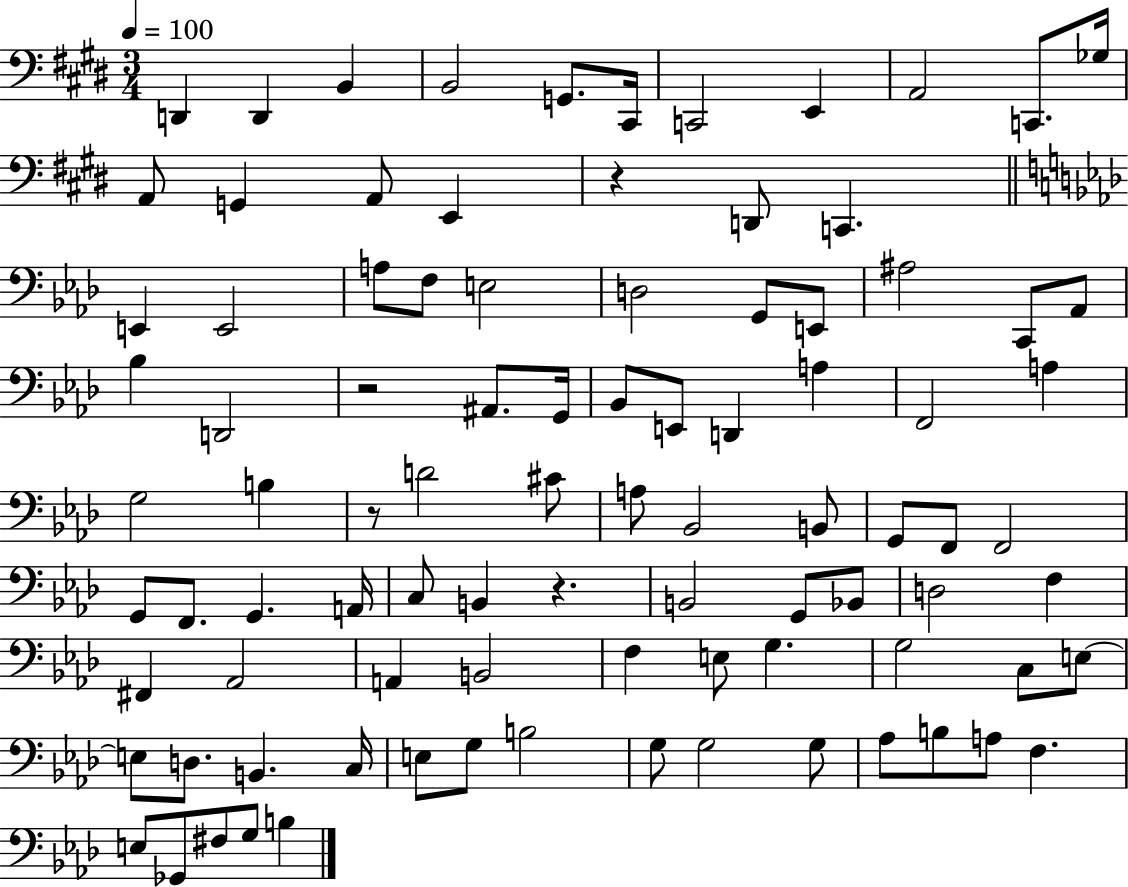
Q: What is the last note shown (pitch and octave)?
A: B3